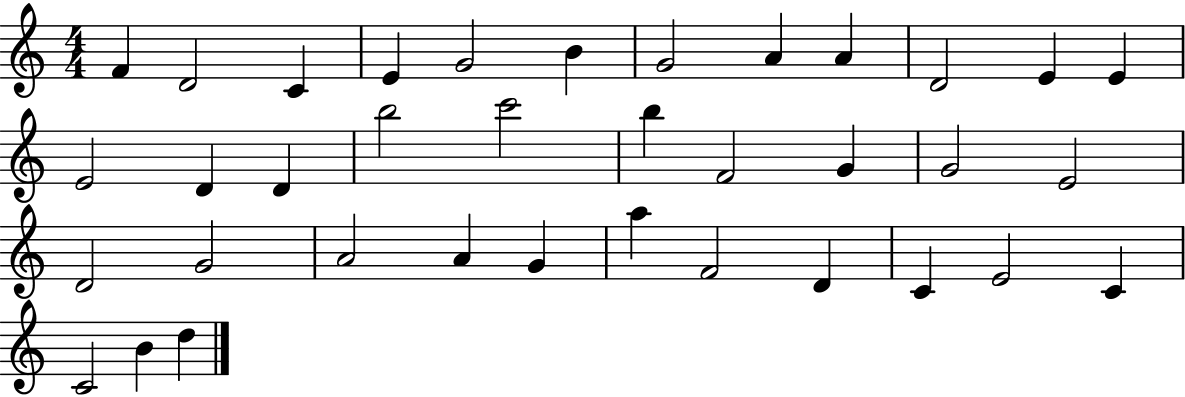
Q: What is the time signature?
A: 4/4